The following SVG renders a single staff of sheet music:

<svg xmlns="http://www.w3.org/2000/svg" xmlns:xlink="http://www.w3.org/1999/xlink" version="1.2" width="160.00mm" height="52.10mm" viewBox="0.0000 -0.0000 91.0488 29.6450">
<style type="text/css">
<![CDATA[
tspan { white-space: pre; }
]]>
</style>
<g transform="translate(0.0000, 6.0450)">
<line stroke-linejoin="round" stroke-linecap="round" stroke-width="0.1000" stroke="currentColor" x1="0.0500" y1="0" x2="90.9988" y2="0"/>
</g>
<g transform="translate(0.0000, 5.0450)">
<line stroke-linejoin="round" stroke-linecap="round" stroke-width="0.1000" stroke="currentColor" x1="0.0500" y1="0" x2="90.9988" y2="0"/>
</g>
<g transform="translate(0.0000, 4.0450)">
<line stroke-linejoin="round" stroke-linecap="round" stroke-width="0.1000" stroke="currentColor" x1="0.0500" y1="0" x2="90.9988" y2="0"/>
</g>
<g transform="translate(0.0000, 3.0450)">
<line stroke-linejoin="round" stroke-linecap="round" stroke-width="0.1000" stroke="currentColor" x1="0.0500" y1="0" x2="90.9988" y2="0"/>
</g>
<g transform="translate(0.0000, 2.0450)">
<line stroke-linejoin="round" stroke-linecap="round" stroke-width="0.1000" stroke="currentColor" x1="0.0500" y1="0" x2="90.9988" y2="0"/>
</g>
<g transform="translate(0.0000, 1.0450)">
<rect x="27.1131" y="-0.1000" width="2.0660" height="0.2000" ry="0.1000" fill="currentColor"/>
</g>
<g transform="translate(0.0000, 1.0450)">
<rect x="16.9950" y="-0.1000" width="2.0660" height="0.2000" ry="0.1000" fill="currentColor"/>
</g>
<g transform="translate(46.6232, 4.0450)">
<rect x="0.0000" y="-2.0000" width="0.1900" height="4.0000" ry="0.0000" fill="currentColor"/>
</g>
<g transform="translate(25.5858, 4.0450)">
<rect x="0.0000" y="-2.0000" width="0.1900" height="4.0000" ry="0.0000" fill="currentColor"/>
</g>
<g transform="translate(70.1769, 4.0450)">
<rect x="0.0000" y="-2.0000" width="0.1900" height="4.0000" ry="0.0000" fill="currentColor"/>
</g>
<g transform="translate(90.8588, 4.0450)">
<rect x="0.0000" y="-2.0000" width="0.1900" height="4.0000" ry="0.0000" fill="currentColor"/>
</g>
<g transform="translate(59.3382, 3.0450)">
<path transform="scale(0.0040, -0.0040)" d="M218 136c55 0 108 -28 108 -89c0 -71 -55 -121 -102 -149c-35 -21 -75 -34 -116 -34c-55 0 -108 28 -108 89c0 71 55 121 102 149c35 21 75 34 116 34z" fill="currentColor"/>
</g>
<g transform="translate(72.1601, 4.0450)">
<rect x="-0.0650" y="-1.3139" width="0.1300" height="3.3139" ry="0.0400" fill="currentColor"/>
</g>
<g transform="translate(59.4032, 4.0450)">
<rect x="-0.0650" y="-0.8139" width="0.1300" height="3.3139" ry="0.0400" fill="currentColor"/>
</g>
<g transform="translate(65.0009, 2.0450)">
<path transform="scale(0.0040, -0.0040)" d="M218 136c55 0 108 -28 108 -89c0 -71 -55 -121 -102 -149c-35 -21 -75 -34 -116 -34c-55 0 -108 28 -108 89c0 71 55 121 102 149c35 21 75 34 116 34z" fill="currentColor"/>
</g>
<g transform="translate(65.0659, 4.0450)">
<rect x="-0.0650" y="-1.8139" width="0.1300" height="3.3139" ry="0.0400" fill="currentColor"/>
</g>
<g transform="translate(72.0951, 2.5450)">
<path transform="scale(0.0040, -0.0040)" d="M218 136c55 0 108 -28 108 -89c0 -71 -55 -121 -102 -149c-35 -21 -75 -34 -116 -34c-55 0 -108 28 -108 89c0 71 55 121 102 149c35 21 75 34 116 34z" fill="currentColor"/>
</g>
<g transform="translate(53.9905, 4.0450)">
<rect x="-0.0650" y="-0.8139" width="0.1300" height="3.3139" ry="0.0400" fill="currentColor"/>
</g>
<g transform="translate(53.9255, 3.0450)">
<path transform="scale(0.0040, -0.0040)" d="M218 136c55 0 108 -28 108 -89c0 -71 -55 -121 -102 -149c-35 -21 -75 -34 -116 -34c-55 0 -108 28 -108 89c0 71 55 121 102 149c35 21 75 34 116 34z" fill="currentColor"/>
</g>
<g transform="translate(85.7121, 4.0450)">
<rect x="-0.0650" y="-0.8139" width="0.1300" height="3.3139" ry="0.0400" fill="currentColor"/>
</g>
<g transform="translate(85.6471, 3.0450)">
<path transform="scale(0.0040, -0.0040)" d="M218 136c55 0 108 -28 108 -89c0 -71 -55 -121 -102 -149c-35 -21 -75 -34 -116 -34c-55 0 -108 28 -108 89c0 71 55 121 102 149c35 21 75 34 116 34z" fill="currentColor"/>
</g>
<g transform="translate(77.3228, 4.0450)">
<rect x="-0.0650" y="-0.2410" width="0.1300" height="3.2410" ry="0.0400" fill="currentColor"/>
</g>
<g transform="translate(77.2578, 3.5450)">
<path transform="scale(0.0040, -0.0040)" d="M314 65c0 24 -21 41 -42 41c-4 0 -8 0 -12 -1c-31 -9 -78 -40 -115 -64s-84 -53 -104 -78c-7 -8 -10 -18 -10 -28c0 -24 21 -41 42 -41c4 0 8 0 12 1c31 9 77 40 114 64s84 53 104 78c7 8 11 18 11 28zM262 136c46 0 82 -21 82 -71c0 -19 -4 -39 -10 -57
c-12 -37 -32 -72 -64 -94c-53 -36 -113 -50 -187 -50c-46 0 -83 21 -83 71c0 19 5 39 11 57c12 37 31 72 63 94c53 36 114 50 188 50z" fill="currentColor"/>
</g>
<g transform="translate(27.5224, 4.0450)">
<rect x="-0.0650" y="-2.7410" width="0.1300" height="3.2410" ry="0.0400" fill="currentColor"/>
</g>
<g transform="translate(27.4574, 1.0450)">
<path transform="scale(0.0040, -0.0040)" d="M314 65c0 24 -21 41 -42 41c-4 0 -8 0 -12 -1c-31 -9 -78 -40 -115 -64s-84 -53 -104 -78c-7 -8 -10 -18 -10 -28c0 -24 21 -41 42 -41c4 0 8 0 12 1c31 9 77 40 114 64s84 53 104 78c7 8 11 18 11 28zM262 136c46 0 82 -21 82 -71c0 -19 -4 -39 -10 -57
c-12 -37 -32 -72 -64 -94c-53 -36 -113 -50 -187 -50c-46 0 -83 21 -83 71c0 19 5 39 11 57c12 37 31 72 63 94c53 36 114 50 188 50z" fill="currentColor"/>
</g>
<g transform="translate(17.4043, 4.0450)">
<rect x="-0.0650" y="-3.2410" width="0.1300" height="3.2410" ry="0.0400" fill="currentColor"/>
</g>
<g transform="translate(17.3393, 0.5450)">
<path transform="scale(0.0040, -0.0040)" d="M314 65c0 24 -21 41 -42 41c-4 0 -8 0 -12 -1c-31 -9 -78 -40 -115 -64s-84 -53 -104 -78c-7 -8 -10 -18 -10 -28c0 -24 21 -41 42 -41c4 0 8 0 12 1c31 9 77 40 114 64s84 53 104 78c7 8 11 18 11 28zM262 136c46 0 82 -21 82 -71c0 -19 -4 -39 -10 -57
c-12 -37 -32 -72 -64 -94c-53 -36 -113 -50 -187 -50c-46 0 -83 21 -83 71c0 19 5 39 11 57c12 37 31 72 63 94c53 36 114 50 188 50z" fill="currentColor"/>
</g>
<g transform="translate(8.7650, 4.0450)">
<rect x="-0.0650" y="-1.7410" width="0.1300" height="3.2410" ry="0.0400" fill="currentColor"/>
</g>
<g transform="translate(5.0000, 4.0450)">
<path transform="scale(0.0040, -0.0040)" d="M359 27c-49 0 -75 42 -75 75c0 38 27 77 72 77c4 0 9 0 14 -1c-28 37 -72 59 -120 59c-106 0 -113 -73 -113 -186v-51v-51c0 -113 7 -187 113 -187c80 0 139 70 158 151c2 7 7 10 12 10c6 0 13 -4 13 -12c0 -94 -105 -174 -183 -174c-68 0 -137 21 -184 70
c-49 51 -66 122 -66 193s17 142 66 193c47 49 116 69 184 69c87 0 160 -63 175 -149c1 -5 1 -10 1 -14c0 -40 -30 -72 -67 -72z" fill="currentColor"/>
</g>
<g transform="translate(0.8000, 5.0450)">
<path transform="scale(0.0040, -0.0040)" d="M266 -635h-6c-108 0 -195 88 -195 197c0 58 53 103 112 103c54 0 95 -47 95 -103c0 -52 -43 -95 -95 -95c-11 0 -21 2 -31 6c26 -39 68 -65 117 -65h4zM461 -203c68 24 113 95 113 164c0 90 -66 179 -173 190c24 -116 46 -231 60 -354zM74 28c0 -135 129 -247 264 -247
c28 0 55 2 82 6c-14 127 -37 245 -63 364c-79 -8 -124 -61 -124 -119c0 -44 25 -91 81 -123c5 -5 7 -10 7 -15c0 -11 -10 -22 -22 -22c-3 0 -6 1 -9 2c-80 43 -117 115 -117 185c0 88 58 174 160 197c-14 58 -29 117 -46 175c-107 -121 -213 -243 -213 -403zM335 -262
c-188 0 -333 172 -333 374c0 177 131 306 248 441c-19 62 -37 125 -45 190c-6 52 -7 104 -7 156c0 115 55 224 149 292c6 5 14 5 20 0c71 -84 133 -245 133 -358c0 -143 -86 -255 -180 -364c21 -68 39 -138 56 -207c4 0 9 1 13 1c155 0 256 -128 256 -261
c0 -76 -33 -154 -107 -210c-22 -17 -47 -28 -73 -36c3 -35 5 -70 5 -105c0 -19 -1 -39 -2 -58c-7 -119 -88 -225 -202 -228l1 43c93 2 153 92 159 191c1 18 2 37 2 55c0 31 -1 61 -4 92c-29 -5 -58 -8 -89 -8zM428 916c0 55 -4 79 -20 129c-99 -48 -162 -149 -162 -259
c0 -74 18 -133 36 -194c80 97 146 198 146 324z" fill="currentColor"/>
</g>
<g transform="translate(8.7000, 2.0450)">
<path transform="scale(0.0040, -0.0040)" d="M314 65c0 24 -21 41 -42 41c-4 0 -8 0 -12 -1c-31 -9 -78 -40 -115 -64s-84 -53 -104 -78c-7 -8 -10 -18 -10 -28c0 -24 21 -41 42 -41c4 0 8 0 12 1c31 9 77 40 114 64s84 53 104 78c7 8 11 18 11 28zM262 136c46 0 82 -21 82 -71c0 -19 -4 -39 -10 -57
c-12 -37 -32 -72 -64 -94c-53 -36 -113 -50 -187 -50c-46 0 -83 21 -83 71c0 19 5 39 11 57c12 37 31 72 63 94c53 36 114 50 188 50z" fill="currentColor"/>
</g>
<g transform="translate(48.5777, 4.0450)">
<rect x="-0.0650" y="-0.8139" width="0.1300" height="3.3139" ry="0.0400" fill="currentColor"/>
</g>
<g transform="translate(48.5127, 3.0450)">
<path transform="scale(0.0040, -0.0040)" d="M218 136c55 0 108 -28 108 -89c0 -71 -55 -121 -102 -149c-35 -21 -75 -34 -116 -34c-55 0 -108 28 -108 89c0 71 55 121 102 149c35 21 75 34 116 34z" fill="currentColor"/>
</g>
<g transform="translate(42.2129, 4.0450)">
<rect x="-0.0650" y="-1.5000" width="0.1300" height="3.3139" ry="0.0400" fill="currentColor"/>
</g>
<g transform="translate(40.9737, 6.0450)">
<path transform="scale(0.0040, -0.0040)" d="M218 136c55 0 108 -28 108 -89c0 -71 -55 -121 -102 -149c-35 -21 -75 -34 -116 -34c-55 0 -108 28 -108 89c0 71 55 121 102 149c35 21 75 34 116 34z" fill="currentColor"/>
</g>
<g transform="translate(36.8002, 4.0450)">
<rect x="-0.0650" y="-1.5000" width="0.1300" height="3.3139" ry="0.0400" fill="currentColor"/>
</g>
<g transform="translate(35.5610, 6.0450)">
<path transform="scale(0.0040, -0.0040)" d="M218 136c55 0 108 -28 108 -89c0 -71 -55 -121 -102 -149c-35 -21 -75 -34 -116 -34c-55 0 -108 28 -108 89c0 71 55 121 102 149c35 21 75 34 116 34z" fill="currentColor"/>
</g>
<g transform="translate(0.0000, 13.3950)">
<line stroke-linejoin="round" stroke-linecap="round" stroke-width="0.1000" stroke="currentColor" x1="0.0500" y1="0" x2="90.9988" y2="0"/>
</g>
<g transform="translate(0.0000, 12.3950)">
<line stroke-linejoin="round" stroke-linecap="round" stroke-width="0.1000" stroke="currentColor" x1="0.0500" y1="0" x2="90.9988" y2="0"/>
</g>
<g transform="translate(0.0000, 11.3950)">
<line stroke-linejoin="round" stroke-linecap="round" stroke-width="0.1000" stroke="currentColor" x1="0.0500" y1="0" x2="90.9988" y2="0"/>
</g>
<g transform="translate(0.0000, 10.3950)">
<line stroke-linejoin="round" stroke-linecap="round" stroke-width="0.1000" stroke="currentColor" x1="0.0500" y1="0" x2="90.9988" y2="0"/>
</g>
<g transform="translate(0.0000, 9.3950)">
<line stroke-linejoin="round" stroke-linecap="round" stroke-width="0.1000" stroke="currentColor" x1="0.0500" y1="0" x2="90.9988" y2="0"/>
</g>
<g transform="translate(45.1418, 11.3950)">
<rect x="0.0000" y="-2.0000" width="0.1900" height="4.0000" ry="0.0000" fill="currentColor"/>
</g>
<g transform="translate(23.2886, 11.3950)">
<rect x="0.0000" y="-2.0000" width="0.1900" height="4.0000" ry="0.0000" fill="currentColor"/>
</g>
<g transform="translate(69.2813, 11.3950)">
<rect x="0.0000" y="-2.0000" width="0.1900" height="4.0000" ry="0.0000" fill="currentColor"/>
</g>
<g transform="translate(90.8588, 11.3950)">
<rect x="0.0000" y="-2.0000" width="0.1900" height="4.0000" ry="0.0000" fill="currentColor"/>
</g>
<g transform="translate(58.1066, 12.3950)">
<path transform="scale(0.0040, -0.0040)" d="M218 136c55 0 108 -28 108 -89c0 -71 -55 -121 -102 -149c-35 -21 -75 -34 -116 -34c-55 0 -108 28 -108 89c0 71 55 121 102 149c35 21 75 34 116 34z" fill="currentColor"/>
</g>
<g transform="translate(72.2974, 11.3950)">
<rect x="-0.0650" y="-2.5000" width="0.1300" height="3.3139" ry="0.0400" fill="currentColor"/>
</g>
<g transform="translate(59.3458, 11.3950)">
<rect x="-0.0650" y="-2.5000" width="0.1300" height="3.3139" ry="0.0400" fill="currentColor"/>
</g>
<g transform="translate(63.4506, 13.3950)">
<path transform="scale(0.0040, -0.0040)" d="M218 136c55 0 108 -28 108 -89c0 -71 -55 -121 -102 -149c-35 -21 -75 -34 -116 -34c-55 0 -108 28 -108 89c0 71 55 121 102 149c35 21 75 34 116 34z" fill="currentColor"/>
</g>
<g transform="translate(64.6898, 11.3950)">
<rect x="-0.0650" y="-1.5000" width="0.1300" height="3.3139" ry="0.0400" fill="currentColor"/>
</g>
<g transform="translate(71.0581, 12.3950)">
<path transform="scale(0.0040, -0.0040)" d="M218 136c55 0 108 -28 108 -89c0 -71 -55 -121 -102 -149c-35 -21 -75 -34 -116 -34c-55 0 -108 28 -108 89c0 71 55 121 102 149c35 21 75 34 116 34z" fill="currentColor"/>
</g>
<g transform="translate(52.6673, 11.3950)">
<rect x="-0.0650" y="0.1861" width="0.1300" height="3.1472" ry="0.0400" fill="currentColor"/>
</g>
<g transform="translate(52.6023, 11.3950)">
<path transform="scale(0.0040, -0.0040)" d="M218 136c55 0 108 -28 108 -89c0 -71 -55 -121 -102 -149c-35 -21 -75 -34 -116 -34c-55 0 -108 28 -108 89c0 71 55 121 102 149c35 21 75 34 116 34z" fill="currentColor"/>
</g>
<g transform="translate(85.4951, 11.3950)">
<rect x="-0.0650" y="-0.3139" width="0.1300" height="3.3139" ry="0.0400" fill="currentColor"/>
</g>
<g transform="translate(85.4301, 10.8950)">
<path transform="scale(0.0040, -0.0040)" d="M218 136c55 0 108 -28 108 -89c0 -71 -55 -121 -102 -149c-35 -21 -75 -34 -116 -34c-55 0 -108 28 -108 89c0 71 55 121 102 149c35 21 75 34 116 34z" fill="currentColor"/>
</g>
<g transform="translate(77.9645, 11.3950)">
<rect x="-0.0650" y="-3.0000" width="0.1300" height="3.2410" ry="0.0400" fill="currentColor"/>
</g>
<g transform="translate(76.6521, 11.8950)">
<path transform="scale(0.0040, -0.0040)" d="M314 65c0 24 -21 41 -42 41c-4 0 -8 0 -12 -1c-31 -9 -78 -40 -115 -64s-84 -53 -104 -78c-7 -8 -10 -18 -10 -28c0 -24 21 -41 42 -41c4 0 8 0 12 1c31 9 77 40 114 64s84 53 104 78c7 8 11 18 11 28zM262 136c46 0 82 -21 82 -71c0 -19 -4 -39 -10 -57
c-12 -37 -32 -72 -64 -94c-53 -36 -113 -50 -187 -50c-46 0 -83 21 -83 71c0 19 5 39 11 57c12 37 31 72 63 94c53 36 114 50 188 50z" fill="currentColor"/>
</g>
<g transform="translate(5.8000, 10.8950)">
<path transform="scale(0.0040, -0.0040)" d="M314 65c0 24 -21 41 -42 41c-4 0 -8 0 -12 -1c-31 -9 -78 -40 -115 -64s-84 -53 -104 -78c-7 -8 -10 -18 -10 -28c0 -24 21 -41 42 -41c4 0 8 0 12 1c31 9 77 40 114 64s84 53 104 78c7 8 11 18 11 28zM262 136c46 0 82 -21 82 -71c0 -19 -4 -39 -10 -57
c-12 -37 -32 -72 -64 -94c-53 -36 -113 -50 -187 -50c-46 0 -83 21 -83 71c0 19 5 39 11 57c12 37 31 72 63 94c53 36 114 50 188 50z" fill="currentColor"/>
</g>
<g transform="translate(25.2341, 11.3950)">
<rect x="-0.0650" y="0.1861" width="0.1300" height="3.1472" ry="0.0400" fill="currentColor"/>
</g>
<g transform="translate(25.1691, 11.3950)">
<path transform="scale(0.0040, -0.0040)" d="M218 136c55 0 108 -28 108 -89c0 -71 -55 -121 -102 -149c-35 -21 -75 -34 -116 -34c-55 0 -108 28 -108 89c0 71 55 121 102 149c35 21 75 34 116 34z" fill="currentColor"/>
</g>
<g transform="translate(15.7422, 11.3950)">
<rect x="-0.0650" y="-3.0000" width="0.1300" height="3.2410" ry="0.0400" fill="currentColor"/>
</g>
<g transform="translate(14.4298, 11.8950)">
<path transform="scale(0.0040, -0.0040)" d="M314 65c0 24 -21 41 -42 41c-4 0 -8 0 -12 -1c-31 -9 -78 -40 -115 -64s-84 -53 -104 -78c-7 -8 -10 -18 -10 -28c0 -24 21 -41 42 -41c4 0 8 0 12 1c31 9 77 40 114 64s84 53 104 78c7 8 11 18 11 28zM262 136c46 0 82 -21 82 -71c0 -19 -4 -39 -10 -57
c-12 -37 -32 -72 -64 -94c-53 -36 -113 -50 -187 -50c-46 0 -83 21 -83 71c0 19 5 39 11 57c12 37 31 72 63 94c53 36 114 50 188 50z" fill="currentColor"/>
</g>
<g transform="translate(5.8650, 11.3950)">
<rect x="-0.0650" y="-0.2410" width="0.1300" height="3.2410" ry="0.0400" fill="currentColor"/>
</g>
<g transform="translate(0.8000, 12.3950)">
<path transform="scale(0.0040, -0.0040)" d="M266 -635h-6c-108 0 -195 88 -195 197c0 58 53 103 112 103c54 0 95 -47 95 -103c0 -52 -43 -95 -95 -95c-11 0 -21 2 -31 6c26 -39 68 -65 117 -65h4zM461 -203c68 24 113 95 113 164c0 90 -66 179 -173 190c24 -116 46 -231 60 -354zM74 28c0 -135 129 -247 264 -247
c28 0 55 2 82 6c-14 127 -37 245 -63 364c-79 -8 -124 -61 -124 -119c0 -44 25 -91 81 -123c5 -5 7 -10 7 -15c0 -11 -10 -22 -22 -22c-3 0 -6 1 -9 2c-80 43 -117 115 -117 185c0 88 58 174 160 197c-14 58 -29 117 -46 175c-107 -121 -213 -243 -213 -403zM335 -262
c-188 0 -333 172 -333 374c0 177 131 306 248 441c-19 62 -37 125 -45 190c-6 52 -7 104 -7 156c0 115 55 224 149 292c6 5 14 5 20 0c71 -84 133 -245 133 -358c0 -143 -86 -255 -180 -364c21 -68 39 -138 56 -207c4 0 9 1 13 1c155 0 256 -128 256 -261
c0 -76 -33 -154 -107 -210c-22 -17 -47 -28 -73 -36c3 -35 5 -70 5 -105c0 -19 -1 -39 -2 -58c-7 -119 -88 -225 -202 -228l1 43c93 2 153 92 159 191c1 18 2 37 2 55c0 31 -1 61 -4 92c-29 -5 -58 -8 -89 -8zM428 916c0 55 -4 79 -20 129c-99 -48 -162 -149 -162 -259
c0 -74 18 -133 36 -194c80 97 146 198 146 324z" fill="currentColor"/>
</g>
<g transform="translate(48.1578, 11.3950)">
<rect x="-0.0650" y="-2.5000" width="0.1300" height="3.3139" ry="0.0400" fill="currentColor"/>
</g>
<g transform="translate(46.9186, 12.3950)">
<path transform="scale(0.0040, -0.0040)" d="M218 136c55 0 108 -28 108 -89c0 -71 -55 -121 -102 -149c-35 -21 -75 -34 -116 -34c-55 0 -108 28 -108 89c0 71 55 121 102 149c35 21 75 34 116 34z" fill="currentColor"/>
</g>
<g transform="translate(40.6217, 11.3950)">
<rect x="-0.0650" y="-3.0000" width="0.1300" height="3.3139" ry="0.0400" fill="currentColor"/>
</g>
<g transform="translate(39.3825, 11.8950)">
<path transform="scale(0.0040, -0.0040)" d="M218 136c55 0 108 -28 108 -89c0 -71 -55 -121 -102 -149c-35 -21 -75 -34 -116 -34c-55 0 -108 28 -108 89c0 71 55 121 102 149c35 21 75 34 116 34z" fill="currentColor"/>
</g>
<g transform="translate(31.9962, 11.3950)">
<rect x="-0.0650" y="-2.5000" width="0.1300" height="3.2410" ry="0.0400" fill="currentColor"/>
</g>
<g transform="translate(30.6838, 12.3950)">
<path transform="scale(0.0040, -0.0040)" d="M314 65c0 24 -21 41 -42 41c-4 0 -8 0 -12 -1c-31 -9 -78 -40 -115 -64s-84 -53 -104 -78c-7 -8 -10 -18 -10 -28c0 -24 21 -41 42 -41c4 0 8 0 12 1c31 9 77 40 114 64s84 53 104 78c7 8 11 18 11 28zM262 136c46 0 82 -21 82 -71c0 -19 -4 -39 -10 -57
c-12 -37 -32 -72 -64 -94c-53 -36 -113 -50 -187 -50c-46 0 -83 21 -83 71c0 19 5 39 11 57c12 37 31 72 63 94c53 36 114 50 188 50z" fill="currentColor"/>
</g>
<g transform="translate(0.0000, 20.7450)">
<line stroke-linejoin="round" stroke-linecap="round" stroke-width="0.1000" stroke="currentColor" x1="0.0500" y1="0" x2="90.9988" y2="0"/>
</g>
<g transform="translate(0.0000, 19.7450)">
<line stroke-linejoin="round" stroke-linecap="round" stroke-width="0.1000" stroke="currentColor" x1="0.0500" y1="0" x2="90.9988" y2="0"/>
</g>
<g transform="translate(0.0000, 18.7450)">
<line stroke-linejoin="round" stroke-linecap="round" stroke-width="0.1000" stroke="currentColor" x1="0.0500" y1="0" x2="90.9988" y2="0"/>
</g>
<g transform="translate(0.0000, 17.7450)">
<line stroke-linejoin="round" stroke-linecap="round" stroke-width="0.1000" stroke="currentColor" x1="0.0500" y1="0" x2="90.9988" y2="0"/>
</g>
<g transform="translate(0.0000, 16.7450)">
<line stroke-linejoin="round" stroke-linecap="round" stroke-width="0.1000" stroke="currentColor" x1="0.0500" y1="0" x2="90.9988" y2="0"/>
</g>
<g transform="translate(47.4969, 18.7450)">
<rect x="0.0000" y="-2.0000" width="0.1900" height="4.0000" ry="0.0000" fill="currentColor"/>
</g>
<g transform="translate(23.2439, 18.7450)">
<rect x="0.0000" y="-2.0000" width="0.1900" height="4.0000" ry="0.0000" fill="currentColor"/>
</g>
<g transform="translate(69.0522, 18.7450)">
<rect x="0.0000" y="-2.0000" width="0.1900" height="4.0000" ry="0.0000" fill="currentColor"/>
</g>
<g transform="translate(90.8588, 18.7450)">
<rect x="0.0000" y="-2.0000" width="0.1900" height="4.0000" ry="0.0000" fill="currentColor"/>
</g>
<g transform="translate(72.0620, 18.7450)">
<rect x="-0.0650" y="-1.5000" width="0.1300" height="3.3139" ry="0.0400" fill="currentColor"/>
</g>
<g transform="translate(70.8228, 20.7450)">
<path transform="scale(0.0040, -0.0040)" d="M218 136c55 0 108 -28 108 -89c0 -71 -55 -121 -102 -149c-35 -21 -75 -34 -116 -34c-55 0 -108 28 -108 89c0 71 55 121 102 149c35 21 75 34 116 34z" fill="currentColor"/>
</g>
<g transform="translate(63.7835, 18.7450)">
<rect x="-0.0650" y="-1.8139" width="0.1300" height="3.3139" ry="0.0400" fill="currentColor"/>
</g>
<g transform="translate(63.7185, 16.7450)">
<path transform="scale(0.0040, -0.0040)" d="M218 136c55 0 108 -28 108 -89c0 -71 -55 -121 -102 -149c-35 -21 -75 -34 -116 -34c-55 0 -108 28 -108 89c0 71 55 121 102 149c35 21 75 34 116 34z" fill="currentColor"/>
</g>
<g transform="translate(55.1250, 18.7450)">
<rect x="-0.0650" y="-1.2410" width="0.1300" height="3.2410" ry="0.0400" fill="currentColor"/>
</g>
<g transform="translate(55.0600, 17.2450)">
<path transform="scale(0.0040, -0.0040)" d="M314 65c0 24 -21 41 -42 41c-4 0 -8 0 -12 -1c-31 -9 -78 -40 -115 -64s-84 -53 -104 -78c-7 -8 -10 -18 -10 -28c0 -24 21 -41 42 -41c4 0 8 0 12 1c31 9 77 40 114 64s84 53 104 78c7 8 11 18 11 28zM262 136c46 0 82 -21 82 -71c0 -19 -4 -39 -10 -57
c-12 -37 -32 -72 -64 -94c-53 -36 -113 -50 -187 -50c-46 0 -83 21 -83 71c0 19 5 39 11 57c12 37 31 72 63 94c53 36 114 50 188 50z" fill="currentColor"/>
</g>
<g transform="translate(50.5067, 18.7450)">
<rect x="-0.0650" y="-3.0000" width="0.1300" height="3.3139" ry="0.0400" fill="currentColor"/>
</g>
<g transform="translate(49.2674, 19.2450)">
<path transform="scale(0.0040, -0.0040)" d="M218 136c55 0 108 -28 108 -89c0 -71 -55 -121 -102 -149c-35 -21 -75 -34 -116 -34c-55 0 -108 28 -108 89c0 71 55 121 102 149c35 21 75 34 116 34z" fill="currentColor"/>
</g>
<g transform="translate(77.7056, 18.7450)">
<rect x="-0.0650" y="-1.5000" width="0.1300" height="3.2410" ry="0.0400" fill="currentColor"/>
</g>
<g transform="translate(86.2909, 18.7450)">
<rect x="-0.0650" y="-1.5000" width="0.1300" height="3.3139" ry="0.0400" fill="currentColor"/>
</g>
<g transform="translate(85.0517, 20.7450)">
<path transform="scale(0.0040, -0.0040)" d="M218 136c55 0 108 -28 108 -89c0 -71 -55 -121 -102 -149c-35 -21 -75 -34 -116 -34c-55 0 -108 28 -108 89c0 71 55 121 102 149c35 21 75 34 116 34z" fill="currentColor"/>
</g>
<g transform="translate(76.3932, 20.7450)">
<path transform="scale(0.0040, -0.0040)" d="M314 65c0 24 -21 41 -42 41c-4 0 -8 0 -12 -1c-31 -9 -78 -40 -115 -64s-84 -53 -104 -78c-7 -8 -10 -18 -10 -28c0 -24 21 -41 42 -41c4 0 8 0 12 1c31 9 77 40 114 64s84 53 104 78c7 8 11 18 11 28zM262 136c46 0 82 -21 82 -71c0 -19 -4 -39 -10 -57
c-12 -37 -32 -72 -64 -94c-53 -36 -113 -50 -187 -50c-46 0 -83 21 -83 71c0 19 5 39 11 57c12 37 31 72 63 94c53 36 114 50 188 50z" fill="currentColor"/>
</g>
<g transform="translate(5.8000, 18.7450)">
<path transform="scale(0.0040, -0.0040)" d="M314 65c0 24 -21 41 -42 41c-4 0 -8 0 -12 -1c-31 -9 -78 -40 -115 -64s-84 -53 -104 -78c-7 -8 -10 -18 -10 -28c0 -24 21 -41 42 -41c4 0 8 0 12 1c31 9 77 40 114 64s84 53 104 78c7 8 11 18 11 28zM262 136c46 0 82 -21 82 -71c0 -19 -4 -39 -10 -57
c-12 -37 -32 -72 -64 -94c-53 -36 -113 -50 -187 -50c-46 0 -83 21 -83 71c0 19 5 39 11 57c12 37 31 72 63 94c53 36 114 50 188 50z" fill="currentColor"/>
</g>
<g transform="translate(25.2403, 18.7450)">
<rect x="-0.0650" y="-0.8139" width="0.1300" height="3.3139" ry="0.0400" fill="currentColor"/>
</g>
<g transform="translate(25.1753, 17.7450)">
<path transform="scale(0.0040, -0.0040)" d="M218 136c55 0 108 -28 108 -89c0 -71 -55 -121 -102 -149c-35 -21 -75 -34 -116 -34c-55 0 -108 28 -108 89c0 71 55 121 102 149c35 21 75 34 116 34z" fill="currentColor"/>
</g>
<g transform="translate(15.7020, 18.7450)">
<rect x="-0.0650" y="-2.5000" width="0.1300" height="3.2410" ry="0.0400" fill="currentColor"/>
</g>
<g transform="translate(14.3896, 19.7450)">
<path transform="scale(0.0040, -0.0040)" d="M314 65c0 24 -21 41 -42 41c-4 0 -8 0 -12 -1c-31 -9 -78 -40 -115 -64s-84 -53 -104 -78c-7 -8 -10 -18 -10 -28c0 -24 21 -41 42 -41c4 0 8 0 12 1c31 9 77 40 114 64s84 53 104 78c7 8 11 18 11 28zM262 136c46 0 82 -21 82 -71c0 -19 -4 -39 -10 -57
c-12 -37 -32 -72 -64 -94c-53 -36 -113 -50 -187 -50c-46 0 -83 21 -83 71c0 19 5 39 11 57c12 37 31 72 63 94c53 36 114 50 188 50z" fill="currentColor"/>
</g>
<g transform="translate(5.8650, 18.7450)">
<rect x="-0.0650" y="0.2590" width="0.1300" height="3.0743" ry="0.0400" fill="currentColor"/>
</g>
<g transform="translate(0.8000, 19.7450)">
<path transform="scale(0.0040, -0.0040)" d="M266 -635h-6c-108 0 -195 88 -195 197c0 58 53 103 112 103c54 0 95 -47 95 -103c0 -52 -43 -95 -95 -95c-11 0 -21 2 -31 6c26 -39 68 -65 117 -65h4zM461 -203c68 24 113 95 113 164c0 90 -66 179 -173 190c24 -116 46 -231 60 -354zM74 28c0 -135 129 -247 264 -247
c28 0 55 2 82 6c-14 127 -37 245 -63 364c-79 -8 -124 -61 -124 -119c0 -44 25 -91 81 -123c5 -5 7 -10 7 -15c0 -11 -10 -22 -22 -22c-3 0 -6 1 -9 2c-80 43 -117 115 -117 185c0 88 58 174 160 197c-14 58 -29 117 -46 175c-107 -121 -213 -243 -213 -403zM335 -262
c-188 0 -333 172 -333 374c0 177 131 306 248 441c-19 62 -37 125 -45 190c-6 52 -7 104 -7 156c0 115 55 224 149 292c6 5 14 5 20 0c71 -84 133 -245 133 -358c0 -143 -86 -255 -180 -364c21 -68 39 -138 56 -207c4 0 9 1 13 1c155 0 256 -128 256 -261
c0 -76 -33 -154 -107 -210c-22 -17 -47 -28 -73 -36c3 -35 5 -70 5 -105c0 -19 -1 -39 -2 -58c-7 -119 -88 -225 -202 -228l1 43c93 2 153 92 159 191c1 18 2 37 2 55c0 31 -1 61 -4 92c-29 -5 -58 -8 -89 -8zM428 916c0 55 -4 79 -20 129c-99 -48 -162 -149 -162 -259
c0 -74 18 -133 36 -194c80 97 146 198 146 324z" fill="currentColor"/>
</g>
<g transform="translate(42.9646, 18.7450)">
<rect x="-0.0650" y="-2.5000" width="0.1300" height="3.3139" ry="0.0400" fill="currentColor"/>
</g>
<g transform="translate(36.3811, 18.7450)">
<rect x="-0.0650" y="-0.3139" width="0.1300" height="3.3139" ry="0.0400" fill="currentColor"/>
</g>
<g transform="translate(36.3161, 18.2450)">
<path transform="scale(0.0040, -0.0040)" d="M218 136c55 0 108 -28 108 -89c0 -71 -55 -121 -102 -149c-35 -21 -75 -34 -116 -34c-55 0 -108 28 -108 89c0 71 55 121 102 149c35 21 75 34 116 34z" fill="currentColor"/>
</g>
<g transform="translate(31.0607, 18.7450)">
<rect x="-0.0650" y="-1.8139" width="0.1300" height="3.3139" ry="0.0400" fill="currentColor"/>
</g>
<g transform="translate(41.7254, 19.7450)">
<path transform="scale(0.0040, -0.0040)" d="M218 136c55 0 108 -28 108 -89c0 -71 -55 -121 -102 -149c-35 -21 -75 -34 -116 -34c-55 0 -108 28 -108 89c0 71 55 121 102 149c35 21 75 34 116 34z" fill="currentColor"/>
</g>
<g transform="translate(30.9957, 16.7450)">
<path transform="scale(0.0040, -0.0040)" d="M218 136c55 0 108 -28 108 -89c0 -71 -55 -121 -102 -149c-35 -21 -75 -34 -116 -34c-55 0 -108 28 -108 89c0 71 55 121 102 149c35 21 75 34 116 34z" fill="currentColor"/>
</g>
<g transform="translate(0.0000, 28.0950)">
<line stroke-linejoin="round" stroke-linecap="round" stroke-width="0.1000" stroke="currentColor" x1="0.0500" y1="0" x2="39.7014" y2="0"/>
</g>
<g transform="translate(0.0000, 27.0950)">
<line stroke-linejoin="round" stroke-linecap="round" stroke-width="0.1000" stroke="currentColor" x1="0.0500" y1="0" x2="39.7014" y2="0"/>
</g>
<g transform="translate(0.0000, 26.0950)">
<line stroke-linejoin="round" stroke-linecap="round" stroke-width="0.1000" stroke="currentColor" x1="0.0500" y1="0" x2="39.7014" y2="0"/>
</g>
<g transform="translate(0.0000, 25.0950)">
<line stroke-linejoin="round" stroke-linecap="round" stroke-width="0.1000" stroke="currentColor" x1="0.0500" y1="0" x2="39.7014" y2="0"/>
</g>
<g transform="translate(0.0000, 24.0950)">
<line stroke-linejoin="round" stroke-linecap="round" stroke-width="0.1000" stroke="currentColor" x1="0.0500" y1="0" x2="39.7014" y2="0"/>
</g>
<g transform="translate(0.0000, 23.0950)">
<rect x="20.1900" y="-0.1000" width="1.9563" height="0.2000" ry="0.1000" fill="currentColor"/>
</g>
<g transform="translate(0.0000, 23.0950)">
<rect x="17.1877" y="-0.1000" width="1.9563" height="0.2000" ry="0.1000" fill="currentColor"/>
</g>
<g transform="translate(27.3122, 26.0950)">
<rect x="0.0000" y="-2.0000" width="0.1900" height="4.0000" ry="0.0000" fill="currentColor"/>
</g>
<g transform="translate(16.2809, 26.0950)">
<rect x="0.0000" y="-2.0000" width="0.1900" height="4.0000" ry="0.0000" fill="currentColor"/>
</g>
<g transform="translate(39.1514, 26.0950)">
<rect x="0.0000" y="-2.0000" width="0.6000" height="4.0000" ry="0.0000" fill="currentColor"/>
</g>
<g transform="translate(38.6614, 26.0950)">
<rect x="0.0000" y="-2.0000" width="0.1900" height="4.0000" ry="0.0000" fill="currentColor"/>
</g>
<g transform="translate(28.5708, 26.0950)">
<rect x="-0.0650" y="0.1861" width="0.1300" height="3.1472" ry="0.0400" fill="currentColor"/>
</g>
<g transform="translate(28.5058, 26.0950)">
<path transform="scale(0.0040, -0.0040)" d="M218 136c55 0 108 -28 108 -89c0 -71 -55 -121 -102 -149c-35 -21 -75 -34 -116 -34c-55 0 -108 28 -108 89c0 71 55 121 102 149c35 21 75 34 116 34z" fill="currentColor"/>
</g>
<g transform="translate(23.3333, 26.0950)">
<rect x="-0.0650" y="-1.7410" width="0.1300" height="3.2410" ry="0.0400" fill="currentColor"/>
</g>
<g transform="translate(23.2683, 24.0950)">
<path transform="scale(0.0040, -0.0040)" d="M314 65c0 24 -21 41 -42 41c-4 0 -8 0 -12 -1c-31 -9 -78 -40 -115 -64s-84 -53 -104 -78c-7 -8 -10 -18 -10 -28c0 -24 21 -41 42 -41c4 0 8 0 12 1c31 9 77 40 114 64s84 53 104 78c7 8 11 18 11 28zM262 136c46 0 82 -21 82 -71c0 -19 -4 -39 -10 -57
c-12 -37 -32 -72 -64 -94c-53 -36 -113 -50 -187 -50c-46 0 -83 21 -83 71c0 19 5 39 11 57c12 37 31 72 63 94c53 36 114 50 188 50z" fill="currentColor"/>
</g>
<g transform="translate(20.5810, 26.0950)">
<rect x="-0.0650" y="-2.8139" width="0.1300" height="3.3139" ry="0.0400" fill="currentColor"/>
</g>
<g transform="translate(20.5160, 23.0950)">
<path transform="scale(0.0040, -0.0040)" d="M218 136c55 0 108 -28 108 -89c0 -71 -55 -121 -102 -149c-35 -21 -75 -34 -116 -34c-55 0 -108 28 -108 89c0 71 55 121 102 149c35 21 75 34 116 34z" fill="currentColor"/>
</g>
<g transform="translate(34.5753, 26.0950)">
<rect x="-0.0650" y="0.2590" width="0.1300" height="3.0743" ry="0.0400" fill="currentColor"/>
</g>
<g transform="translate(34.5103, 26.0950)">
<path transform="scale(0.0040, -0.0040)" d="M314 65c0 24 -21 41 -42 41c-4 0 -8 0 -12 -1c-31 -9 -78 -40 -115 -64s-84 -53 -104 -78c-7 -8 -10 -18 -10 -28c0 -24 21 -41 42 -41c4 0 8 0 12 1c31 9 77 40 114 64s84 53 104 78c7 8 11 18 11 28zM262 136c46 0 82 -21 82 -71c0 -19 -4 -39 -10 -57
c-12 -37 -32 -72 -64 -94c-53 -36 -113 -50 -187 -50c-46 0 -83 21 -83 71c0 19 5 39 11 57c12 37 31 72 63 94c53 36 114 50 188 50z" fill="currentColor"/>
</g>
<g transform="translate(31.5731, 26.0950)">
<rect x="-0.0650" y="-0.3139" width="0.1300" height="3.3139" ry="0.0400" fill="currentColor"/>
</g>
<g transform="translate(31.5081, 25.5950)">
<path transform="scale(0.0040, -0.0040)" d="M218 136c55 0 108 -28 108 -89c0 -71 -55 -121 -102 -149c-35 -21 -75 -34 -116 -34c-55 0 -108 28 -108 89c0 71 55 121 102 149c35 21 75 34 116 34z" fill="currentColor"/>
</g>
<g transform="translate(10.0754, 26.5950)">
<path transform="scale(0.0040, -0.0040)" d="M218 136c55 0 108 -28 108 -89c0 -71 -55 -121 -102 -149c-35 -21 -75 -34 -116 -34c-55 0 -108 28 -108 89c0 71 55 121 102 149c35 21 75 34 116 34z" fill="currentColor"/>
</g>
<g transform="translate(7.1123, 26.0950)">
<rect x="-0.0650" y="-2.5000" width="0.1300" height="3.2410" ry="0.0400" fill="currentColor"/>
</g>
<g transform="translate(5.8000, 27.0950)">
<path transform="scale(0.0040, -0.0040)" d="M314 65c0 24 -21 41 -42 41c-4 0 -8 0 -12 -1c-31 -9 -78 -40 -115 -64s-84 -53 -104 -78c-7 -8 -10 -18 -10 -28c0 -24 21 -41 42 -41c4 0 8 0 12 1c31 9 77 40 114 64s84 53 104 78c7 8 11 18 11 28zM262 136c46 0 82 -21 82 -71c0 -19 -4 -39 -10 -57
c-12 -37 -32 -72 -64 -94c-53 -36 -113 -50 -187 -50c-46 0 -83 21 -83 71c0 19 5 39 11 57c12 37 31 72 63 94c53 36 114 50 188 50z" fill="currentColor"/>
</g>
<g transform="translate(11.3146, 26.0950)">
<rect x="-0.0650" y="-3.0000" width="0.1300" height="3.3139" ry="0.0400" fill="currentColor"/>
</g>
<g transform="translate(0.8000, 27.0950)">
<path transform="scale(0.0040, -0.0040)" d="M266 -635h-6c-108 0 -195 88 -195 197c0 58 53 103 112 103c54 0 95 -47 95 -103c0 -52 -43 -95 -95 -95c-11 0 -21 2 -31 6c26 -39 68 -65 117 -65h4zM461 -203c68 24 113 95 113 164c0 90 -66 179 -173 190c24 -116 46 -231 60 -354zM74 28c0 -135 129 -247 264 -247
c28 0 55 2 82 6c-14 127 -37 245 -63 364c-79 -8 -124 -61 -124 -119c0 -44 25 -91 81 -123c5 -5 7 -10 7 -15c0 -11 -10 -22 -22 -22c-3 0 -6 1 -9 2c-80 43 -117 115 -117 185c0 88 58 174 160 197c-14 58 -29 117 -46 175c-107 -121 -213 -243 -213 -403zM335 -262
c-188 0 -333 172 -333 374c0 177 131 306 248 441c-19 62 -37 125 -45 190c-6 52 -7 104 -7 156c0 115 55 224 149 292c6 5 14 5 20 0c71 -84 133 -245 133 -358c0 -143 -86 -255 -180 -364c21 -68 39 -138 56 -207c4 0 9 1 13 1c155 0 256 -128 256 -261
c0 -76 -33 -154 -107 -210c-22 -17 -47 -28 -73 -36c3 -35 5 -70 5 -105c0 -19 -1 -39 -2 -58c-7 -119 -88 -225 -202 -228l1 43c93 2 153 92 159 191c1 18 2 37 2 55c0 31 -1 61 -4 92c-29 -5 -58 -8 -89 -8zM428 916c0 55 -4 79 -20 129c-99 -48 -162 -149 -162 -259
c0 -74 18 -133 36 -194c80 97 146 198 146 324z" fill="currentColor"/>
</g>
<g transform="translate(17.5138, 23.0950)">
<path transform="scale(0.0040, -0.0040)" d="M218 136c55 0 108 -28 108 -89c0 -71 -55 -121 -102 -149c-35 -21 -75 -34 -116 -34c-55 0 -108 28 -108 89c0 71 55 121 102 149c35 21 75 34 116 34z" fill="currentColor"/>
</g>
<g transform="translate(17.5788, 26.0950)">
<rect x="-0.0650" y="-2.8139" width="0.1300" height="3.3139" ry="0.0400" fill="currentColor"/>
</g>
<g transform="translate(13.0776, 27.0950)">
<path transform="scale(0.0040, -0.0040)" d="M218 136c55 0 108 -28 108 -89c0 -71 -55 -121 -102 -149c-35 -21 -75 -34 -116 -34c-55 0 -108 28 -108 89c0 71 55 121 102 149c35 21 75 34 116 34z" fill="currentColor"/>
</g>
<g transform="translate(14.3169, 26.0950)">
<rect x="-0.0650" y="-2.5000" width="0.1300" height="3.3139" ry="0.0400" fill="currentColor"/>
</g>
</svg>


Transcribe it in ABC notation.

X:1
T:
M:C
L:1/8
K:C
f4 b4 | a4 E2 E2 | d2 d2 d2 f2 | e2 c4 d2 |
c4 A4 | B2 G4 A2 | G2 B2 G2 E2 | G2 A4 c2 |
B4 G4 | d2 f2 c2 G2 | A2 e4 f2 | E2 E4 E2 |
G4 A2 G2 | a2 a2 f4 | B2 c2 B4 |]